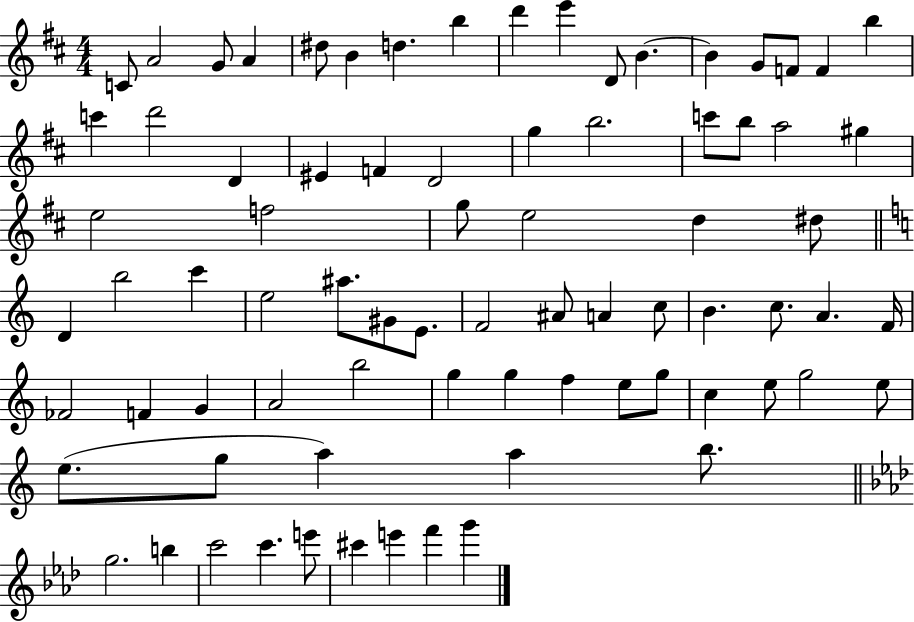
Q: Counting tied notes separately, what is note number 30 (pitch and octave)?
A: E5